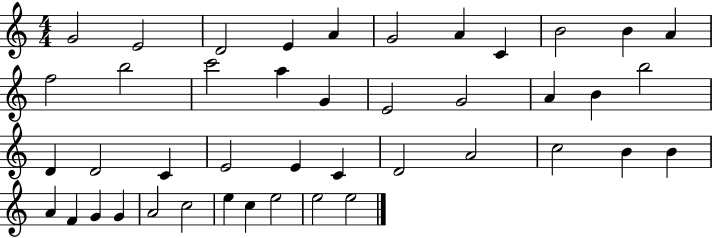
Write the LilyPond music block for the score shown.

{
  \clef treble
  \numericTimeSignature
  \time 4/4
  \key c \major
  g'2 e'2 | d'2 e'4 a'4 | g'2 a'4 c'4 | b'2 b'4 a'4 | \break f''2 b''2 | c'''2 a''4 g'4 | e'2 g'2 | a'4 b'4 b''2 | \break d'4 d'2 c'4 | e'2 e'4 c'4 | d'2 a'2 | c''2 b'4 b'4 | \break a'4 f'4 g'4 g'4 | a'2 c''2 | e''4 c''4 e''2 | e''2 e''2 | \break \bar "|."
}